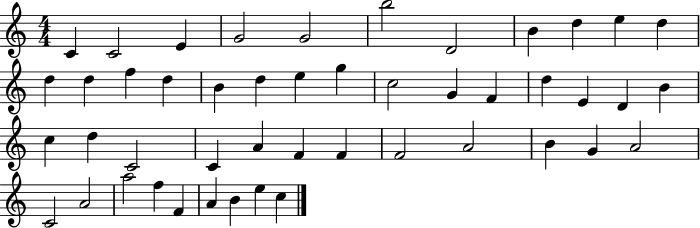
X:1
T:
M:4/4
L:1/8
K:C
C2 C4 E2 | G4 G4 | b4 D4 | B2 d2 e2 d2 |
d2 d2 f2 d2 | B2 d2 e2 g2 | c4 G2 F2 | d2 E2 D2 B2 |
c2 d2 C4 | C2 A2 F2 F2 | F4 A4 | B2 G2 A4 |
C4 A4 | a4 f2 F2 | A2 B2 e2 c2 |]